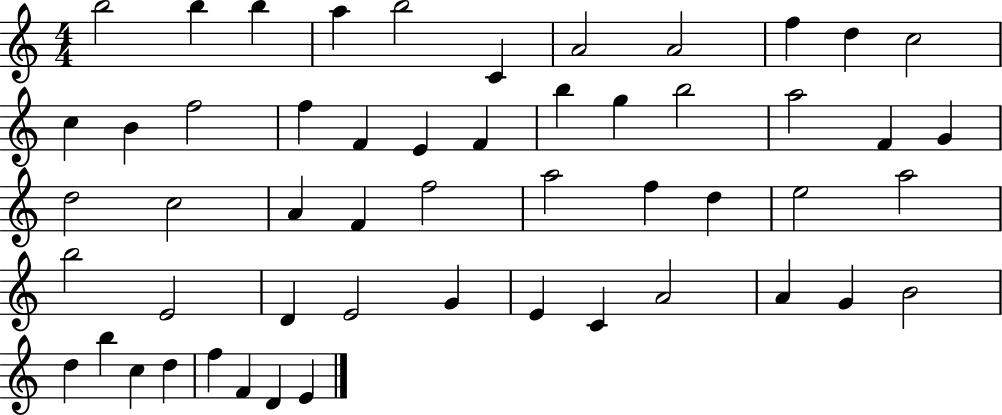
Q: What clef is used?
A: treble